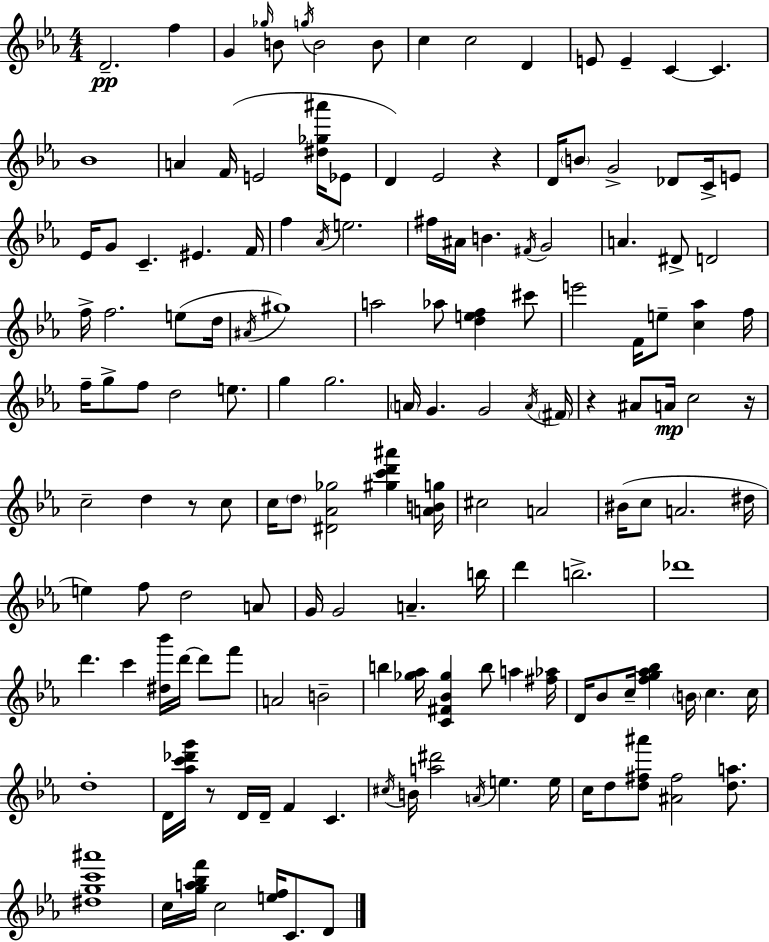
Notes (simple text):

D4/h. F5/q G4/q {Gb5/s} B4/e {G5/s} B4/h B4/e C5/q C5/h D4/q E4/e E4/q C4/q C4/q. Bb4/w A4/q F4/s E4/h [D#5,Gb5,A#6]/s Eb4/e D4/q Eb4/h R/q D4/s B4/e G4/h Db4/e C4/s E4/e Eb4/s G4/e C4/q. E#4/q. F4/s F5/q {Ab4/s} E5/h. F#5/s A#4/s B4/q. {F#4/s} G4/h A4/q. D#4/e D4/h F5/s F5/h. E5/e D5/s {A#4/s} G#5/w A5/h Ab5/e [D5,E5,F5]/q C#6/e E6/h F4/s E5/e [C5,Ab5]/q F5/s F5/s G5/e F5/e D5/h E5/e. G5/q G5/h. A4/s G4/q. G4/h {A4/s} F#4/s R/q A#4/e A4/s C5/h R/s C5/h D5/q R/e C5/e C5/s D5/e [D#4,Ab4,Gb5]/h [G#5,C6,D6,A#6]/q [A4,B4,G5]/s C#5/h A4/h B#4/s C5/e A4/h. D#5/s E5/q F5/e D5/h A4/e G4/s G4/h A4/q. B5/s D6/q B5/h. Db6/w D6/q. C6/q [D#5,Bb6]/s D6/s D6/e F6/e A4/h B4/h B5/q [Gb5,Ab5]/s [C4,F#4,Bb4,Gb5]/q B5/e A5/q [F#5,Ab5]/s D4/s Bb4/e C5/s [F5,G5,Ab5,Bb5]/q B4/s C5/q. C5/s D5/w D4/s [Ab5,C6,Db6,G6]/s R/e D4/s D4/s F4/q C4/q. {C#5/s} B4/s [A5,D#6]/h {A4/s} E5/q. E5/s C5/s D5/e [D5,F#5,A#6]/e [A#4,F#5]/h [D5,A5]/e. [D#5,G5,C6,A#6]/w C5/s [G5,A5,Bb5,F6]/s C5/h [E5,F5]/s C4/e. D4/e